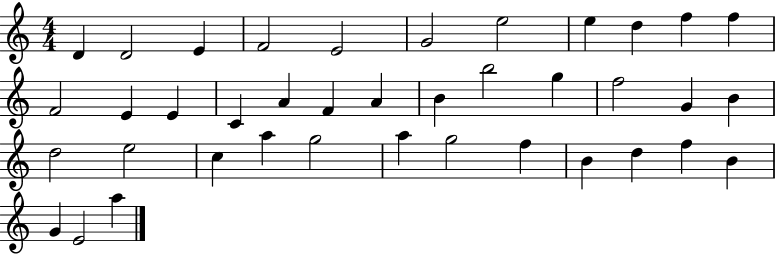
D4/q D4/h E4/q F4/h E4/h G4/h E5/h E5/q D5/q F5/q F5/q F4/h E4/q E4/q C4/q A4/q F4/q A4/q B4/q B5/h G5/q F5/h G4/q B4/q D5/h E5/h C5/q A5/q G5/h A5/q G5/h F5/q B4/q D5/q F5/q B4/q G4/q E4/h A5/q